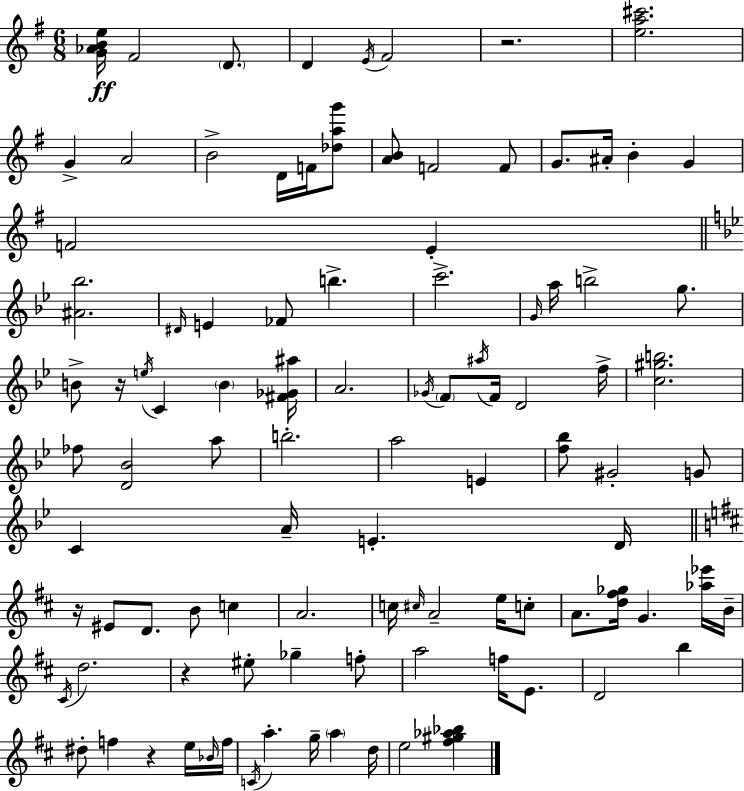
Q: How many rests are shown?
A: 5